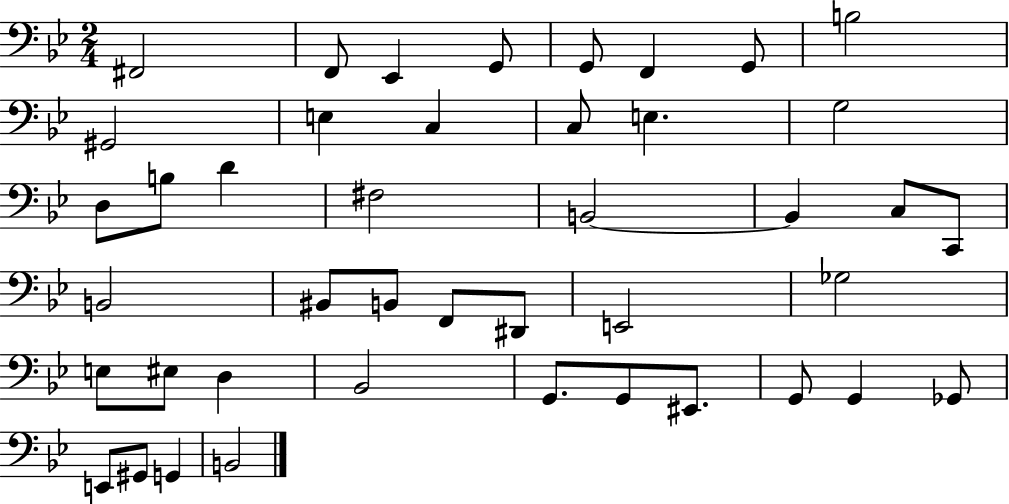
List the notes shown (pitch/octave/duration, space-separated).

F#2/h F2/e Eb2/q G2/e G2/e F2/q G2/e B3/h G#2/h E3/q C3/q C3/e E3/q. G3/h D3/e B3/e D4/q F#3/h B2/h B2/q C3/e C2/e B2/h B#2/e B2/e F2/e D#2/e E2/h Gb3/h E3/e E#3/e D3/q Bb2/h G2/e. G2/e E#2/e. G2/e G2/q Gb2/e E2/e G#2/e G2/q B2/h